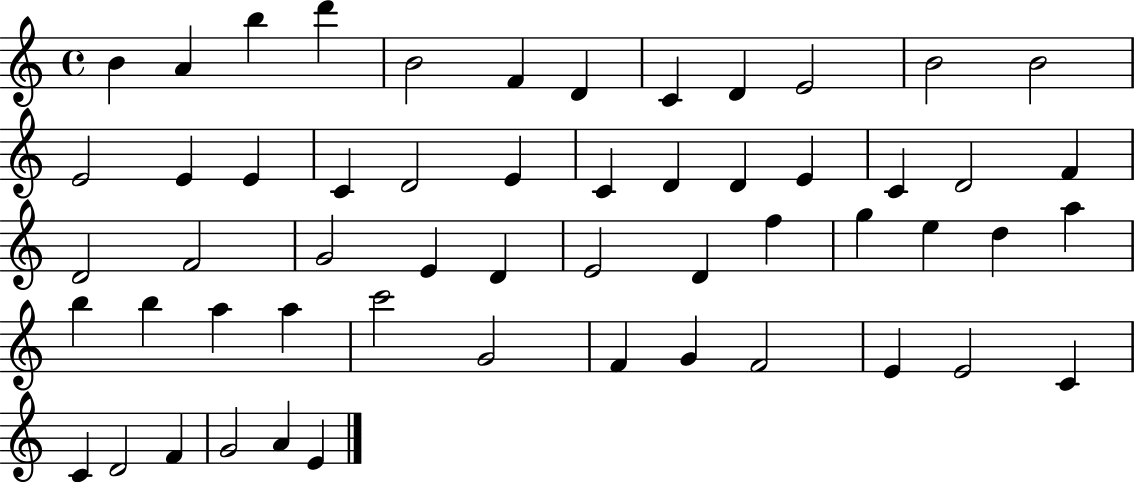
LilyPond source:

{
  \clef treble
  \time 4/4
  \defaultTimeSignature
  \key c \major
  b'4 a'4 b''4 d'''4 | b'2 f'4 d'4 | c'4 d'4 e'2 | b'2 b'2 | \break e'2 e'4 e'4 | c'4 d'2 e'4 | c'4 d'4 d'4 e'4 | c'4 d'2 f'4 | \break d'2 f'2 | g'2 e'4 d'4 | e'2 d'4 f''4 | g''4 e''4 d''4 a''4 | \break b''4 b''4 a''4 a''4 | c'''2 g'2 | f'4 g'4 f'2 | e'4 e'2 c'4 | \break c'4 d'2 f'4 | g'2 a'4 e'4 | \bar "|."
}